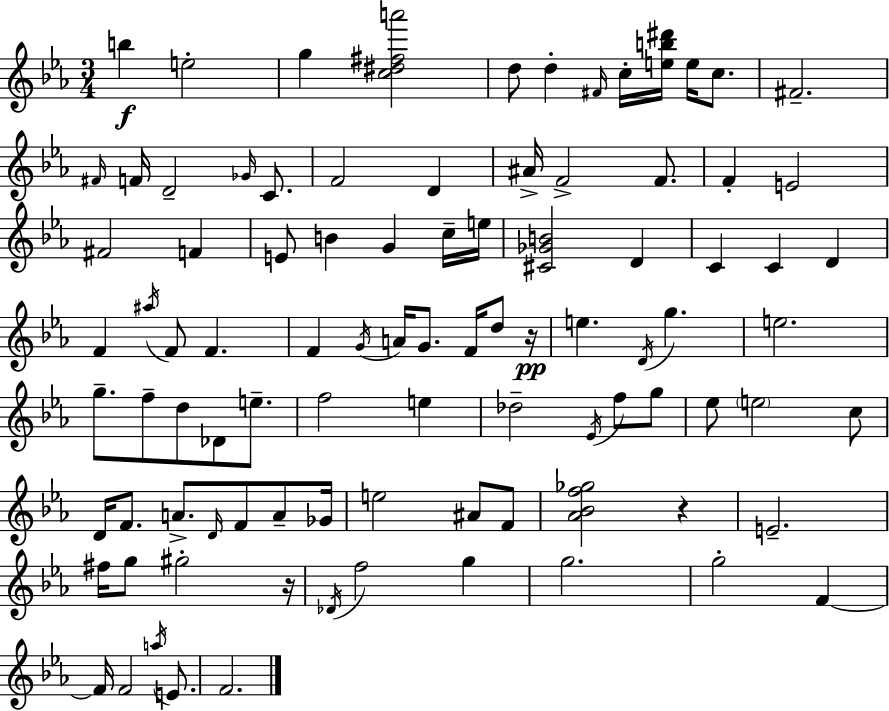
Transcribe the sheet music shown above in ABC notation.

X:1
T:
M:3/4
L:1/8
K:Cm
!f!=b2 .=e4 | g2 [c^d^f=a']4 | d .d2 {^F/2} .c/2 [=e=b^d']/2 =e/2 c3/2 | !tenuto!^F6 |
{^F/2} =F/2 !tenuto!D4 {_G/2} C3/2 | F4 D2 | !accent!^A/2 !accent!F4 F3/2 | .F2 =E4 |
^F4 =F2 | =E =B2 G2 !tenuto!c/2 =e/2 | [^C_G=B]4 D2 | C2 C2 D2 |
F2 {/^a/2} F F3 | F2 {/G/2} =A/2 G3/2 F/2 d !pp!z/2 | =e3 {/D/2} g3 | =e6 |
!tenuto!g3/2 !tenuto!f d _D !tenuto!=e3/2 | f4 =e2 | !tenuto!_d4 {/E/2} f g | e =e4 c |
D/2 F3/2 !accent!=A3/2 {D/2} F !tenuto!=A _G/2 | =e4 ^A F | [ABf_g]4 z2 | !tenuto!=E6 |
^f/2 g .^g4 z/2 | {/_D/2} f4 g2 | g6 | .g4 F2- |
F/2 F4 {/=a/2} =E3/2 | F6 |]